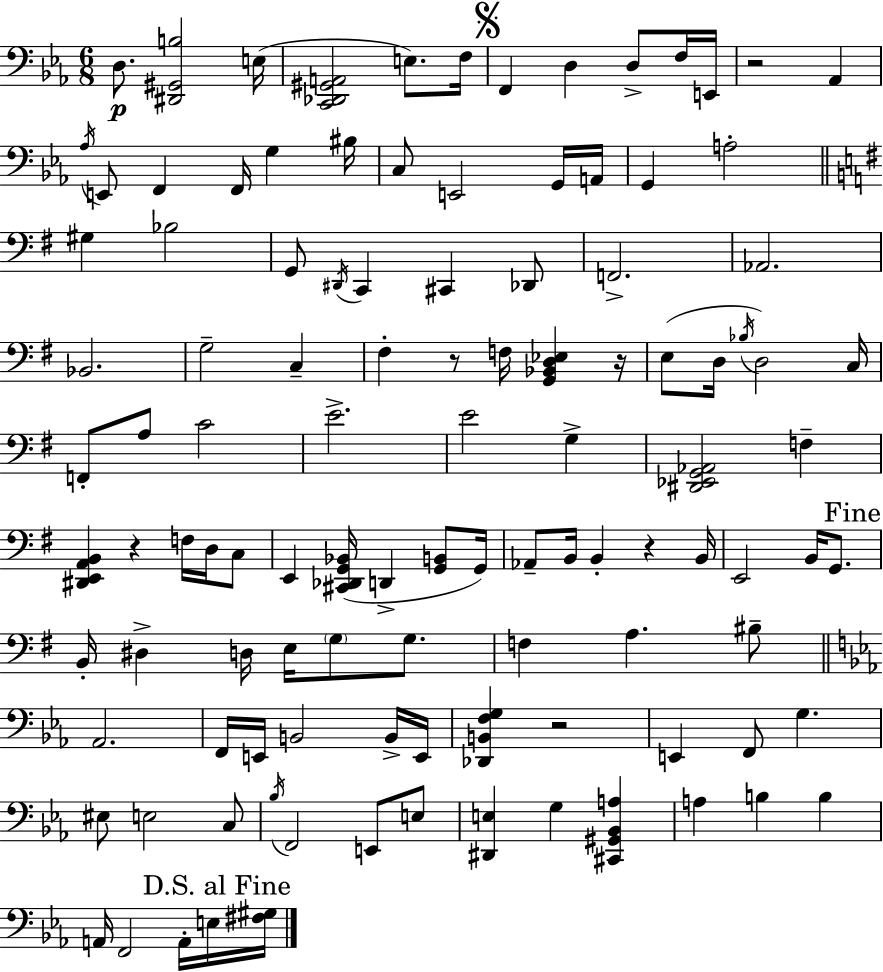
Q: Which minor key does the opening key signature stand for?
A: C minor